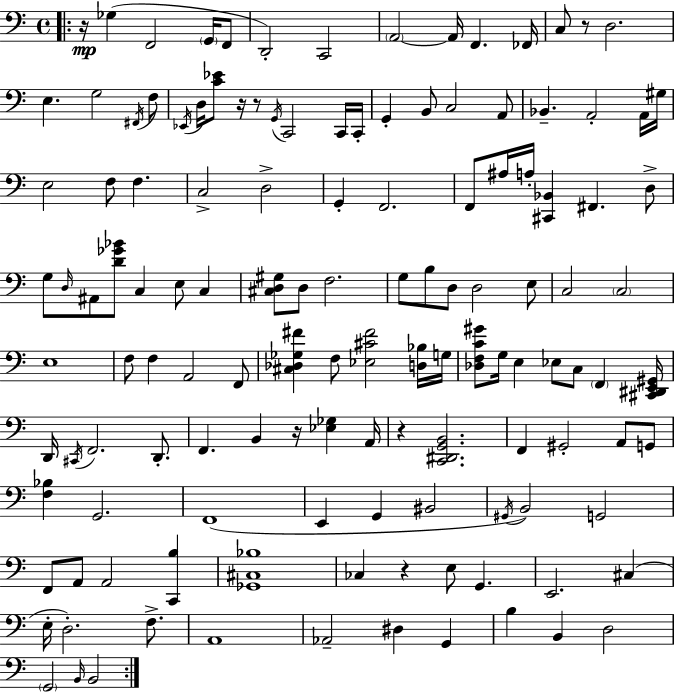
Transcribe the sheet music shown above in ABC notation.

X:1
T:
M:C
L:1/8
K:C clef=bass
|: !mp!z/2 (_G,2 F,,4 =G,,/2 F,, | .D,,4) C,,4 | A,,4- A,,/2 F,,3 _F,,/2 | C, z D,6 |
E,3 G,4 {/^F,,/2} =F, | {/_E,,/2} D,/2 [C_E] z/2 z {/G,,/2} C,,4 C,,/2 .C,,/2 | .G,,2 B,, C,4 A,, | !tenuto!_B,,3 .A,,4 A,,/2 ^G,/2 |
E,4 F, F,3 | !accent!C,4 !accent!D,4 | .G,,2 F,,6 | F,, ^A,/2 .=A,/2 [^C,,_B,,]2 ^F,,3 !accent!D, |
G, {D,/2} ^A,, [D_G_B] C,2 E, C,2 | [^C,D,^G,] D, F,6 | G, B, D, D,4 E, | C,4 C,4 |
E,8 | F, F,2 A,,4 F,, | [^C,_D,_G,^F]2 =F, [_E,^C^F]4 [=D,_B,]/2 =G,/2 | [_D,F,C^G] =G,/2 E,2 _E, C, F,,2 [^C,,^D,,=E,,^G,,]/2 |
D,,/2 {/^C,,/2} F,,6 .D,,3/2 | F,,3 B,,2 z/2 [_E,_G,]2 A,,/2 | z2 [C,,^D,,G,,B,,]6 | F,,2 .^G,,4 A,, =G,, |
[F,_B,]2 G,,6 | (F,,8 | E,,2 G,,2 ^B,,4 | {/^G,,/2} B,,4) =G,,4 |
F,, A,, A,,4 [C,,B,]2 | [_G,,^C,_B,]8 | _C,2 z2 E, G,,3 | E,,6 (^C,2 |
.E,/2 .D,6) !accent!F,3/2 | A,,8 | !tenuto!_A,,4 ^D,2 G,,2 | B,2 B,,2 D,4 |
G,,4 {B,,/2} B,,4 :|